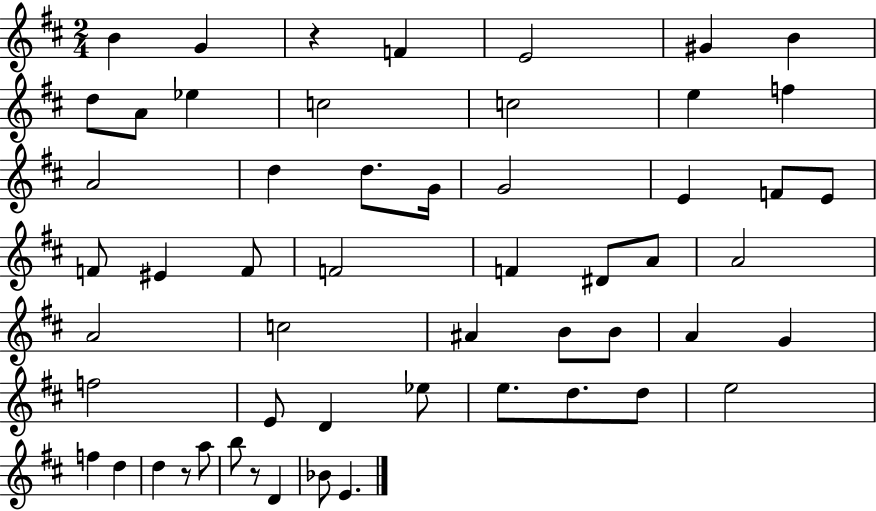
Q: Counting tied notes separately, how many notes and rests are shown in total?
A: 55